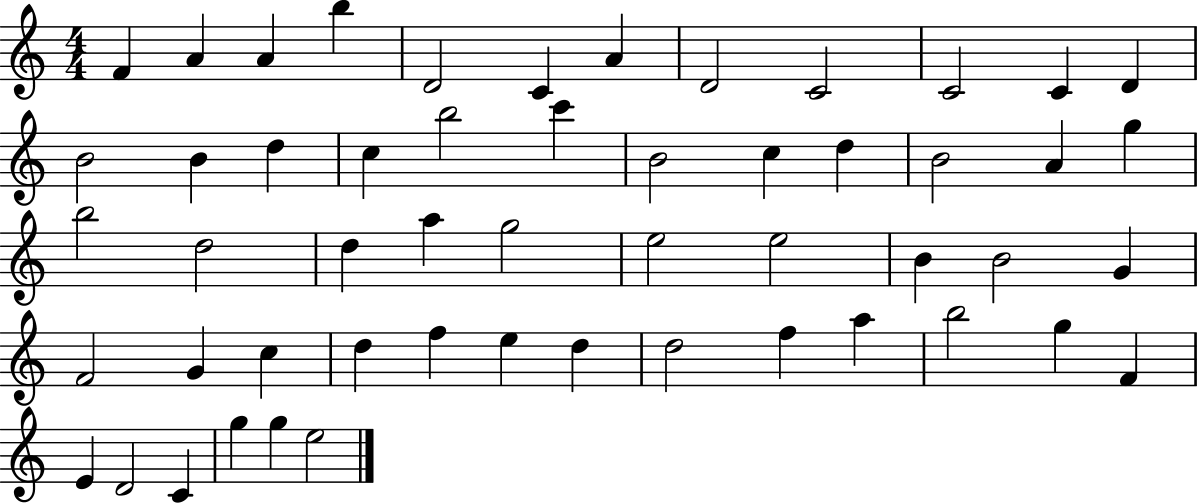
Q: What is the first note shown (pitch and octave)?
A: F4